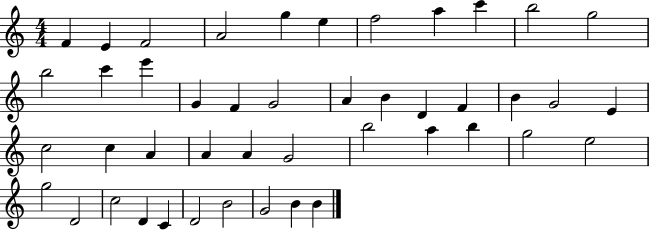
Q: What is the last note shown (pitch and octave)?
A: B4